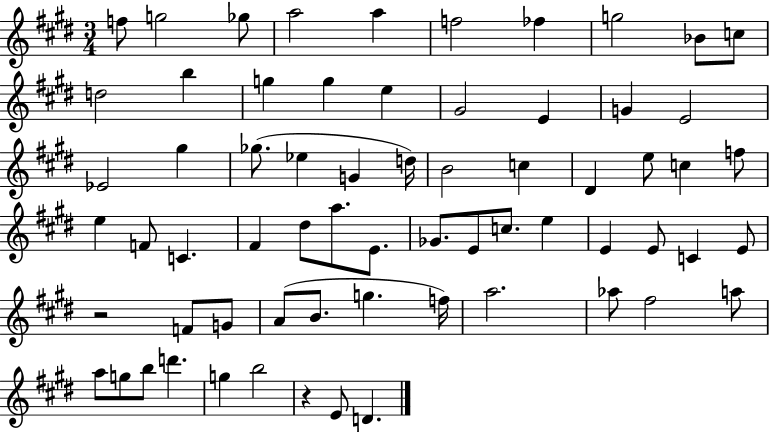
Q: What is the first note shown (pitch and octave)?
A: F5